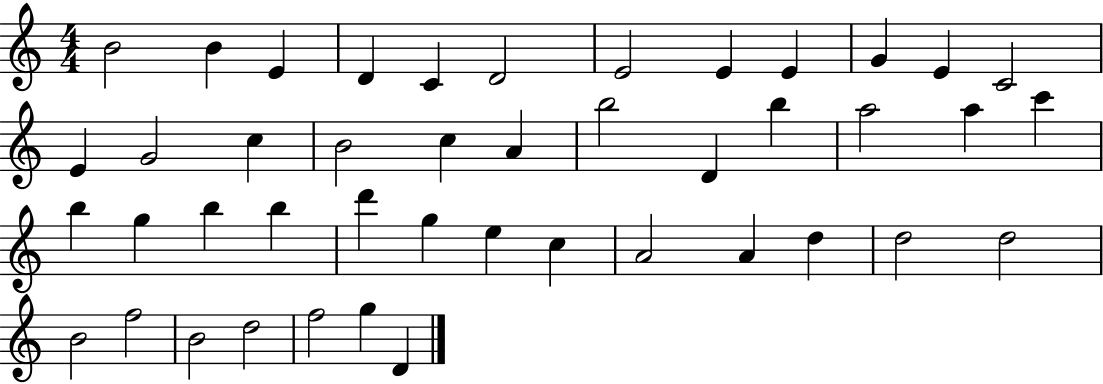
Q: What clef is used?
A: treble